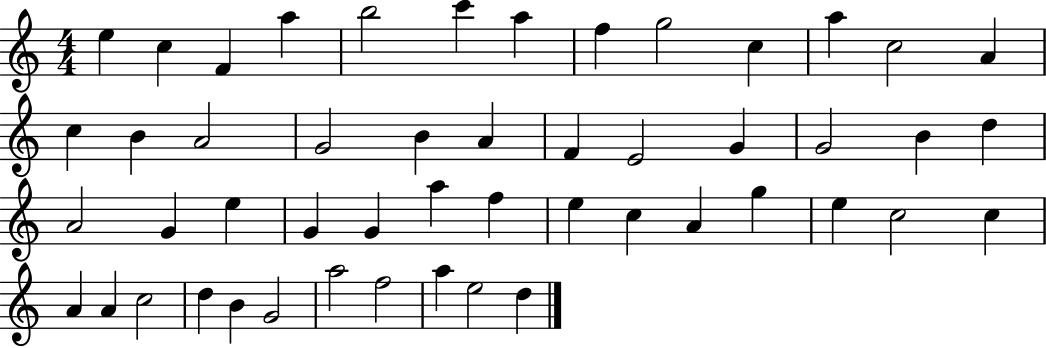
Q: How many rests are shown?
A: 0